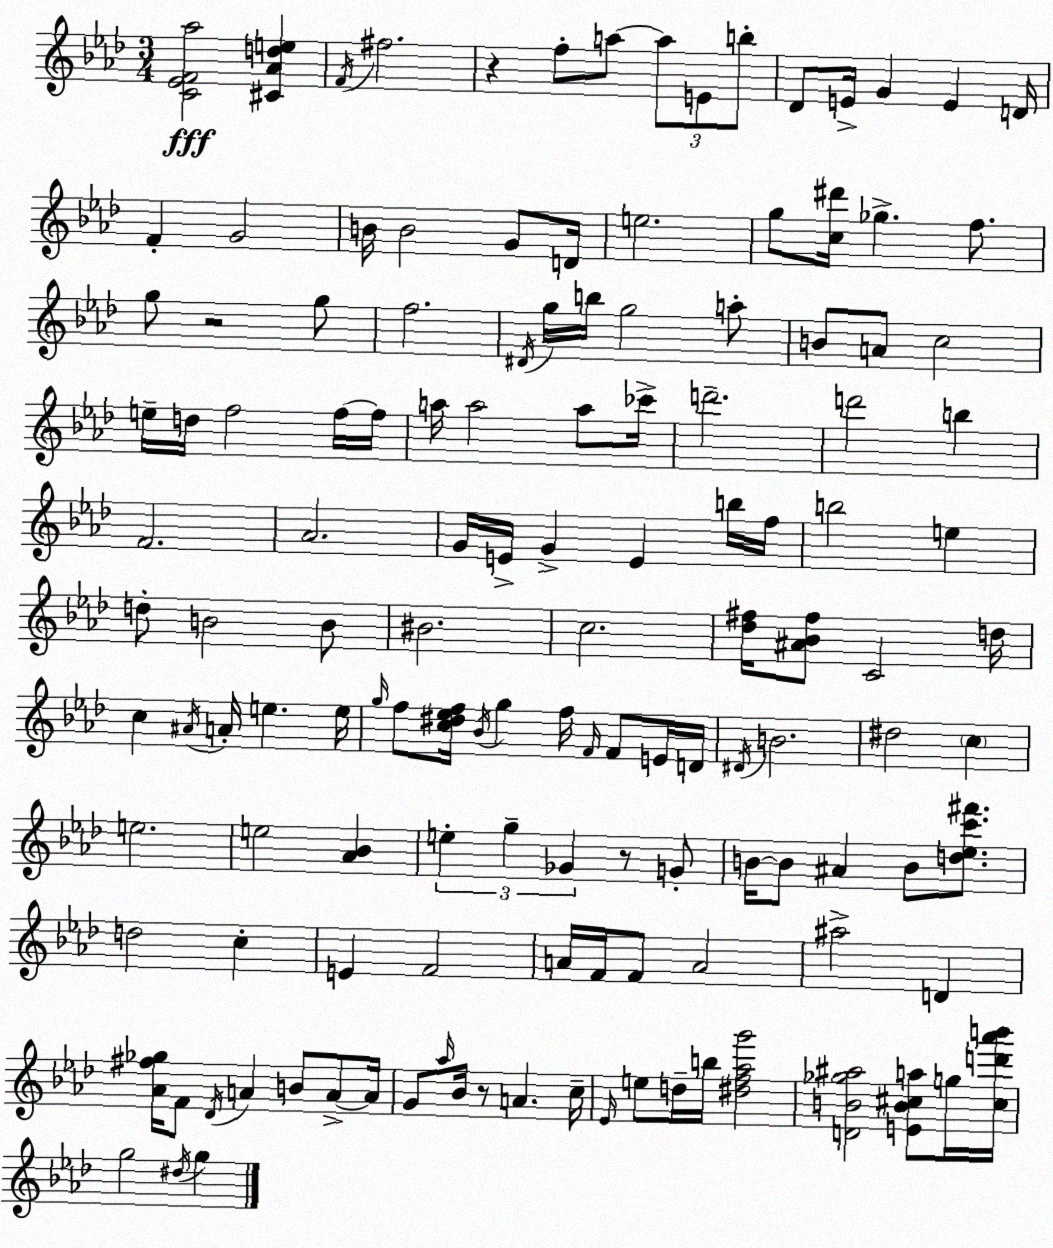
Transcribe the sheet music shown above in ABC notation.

X:1
T:
M:3/4
L:1/8
K:Fm
!fff![CEFa]4 [^CA=d=e]2 | {/F/2} ^f6 | z2 .f =a- (3=a =E .=b | D !accent!=E/2 G2 =E2 =D/2 |
.F2 G4 | =B/2 =B4 G =D/2 | =e6 | g [c^d']/2 !accent!_g3 f3/2 |
g z4 g | f6 | {/^D/2} g/2 =b/2 g4 .=a | =B =A c4 |
!tenuto!=e/2 =d/2 f4 f/2- f/2 | =a/2 =a4 =a !accent!_c'/2 | !tenuto!=d'6 | =d'4 =b2 |
F6 | A6 | G/2 !accent!=E/2 !accent!G2 =E2 =b/2 f/2 | =b4 =e2 |
.=d =B4 =B | ^B6 | c6 | [d^f]/2 [^AB^f] C4 =d/2 |
c2 {/^A/2} .=A/2 =e3 =e/2 | {g/2} f [c^def]/2 {/B/2} g2 f/2 {F/2} F =E/2 =D/2 | {/^D/2} =B6 | ^d4 c2 |
=e6 | =e4 [AB]2 | (3.=e2 !tenuto!g2 _G2 z .=G | =B/2- =B ^A2 =B [=dec'^f']3/2 |
=d4 .c2 | =E2 F4 | =A/2 F/2 F =A4 | !accent!^a4 =D2 |
[A^f_g]/2 =F {/D/2} =A2 =B !accent!=A- =A/2 | G {a/2} B/2 z =A3 !tenuto!c/2 | {E/2} =e !tenuto!=d/2 =b/2 [^dfag']4 | [=D=B_g^a]4 [=E=B^c=a] =g/2 [^c=d'_a'=b']/2 |
g4 {/^d/2} g2 |]